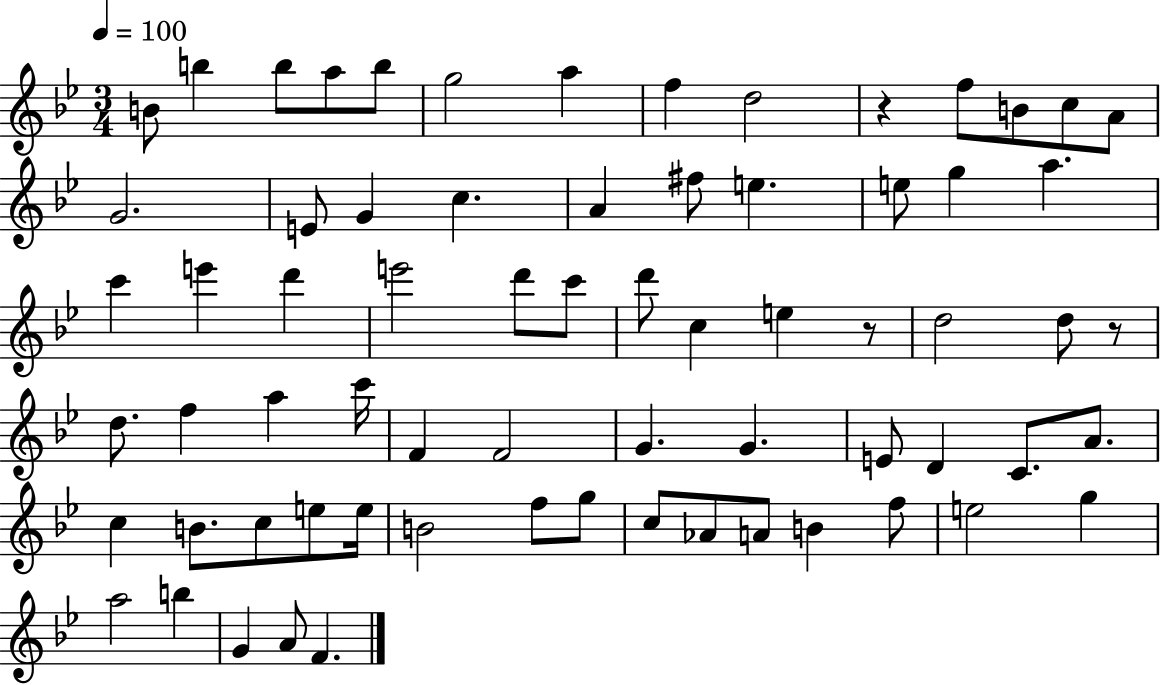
B4/e B5/q B5/e A5/e B5/e G5/h A5/q F5/q D5/h R/q F5/e B4/e C5/e A4/e G4/h. E4/e G4/q C5/q. A4/q F#5/e E5/q. E5/e G5/q A5/q. C6/q E6/q D6/q E6/h D6/e C6/e D6/e C5/q E5/q R/e D5/h D5/e R/e D5/e. F5/q A5/q C6/s F4/q F4/h G4/q. G4/q. E4/e D4/q C4/e. A4/e. C5/q B4/e. C5/e E5/e E5/s B4/h F5/e G5/e C5/e Ab4/e A4/e B4/q F5/e E5/h G5/q A5/h B5/q G4/q A4/e F4/q.